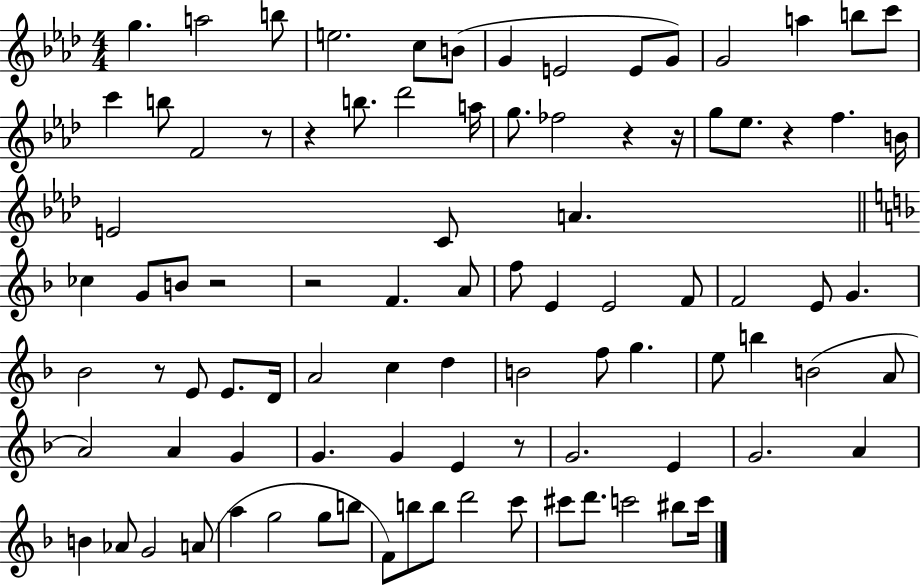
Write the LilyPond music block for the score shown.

{
  \clef treble
  \numericTimeSignature
  \time 4/4
  \key aes \major
  g''4. a''2 b''8 | e''2. c''8 b'8( | g'4 e'2 e'8 g'8) | g'2 a''4 b''8 c'''8 | \break c'''4 b''8 f'2 r8 | r4 b''8. des'''2 a''16 | g''8. fes''2 r4 r16 | g''8 ees''8. r4 f''4. b'16 | \break e'2 c'8 a'4. | \bar "||" \break \key d \minor ces''4 g'8 b'8 r2 | r2 f'4. a'8 | f''8 e'4 e'2 f'8 | f'2 e'8 g'4. | \break bes'2 r8 e'8 e'8. d'16 | a'2 c''4 d''4 | b'2 f''8 g''4. | e''8 b''4 b'2( a'8 | \break a'2) a'4 g'4 | g'4. g'4 e'4 r8 | g'2. e'4 | g'2. a'4 | \break b'4 aes'8 g'2 a'8( | a''4 g''2 g''8 b''8 | f'8) b''8 b''8 d'''2 c'''8 | cis'''8 d'''8. c'''2 bis''8 c'''16 | \break \bar "|."
}